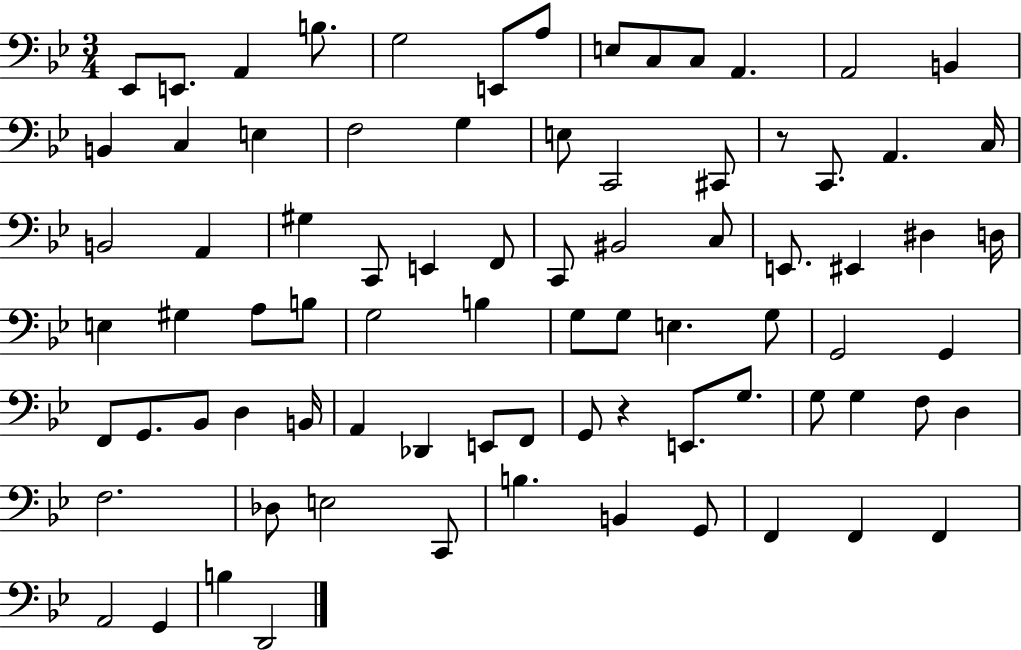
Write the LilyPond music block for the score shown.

{
  \clef bass
  \numericTimeSignature
  \time 3/4
  \key bes \major
  ees,8 e,8. a,4 b8. | g2 e,8 a8 | e8 c8 c8 a,4. | a,2 b,4 | \break b,4 c4 e4 | f2 g4 | e8 c,2 cis,8 | r8 c,8. a,4. c16 | \break b,2 a,4 | gis4 c,8 e,4 f,8 | c,8 bis,2 c8 | e,8. eis,4 dis4 d16 | \break e4 gis4 a8 b8 | g2 b4 | g8 g8 e4. g8 | g,2 g,4 | \break f,8 g,8. bes,8 d4 b,16 | a,4 des,4 e,8 f,8 | g,8 r4 e,8. g8. | g8 g4 f8 d4 | \break f2. | des8 e2 c,8 | b4. b,4 g,8 | f,4 f,4 f,4 | \break a,2 g,4 | b4 d,2 | \bar "|."
}